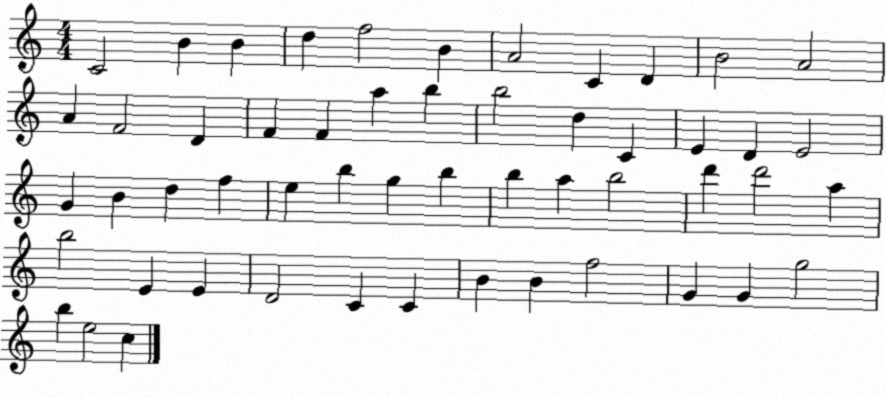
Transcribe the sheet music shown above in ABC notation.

X:1
T:
M:4/4
L:1/8
K:C
C4 B2 B2 | d2 f4 B2 | A4 C2 D2 | B4 A4 |
A2 F4 D2 | F2 F2 a2 b2 | b4 d2 C2 | E2 D2 E4 |
G2 B2 d2 f2 | e2 b2 g2 b2 | b2 a2 b4 | d'2 d'4 a2 |
b4 E2 E2 | D4 C2 C2 | B2 B2 f4 | G2 G2 g4 |
b2 e4 c2 |]